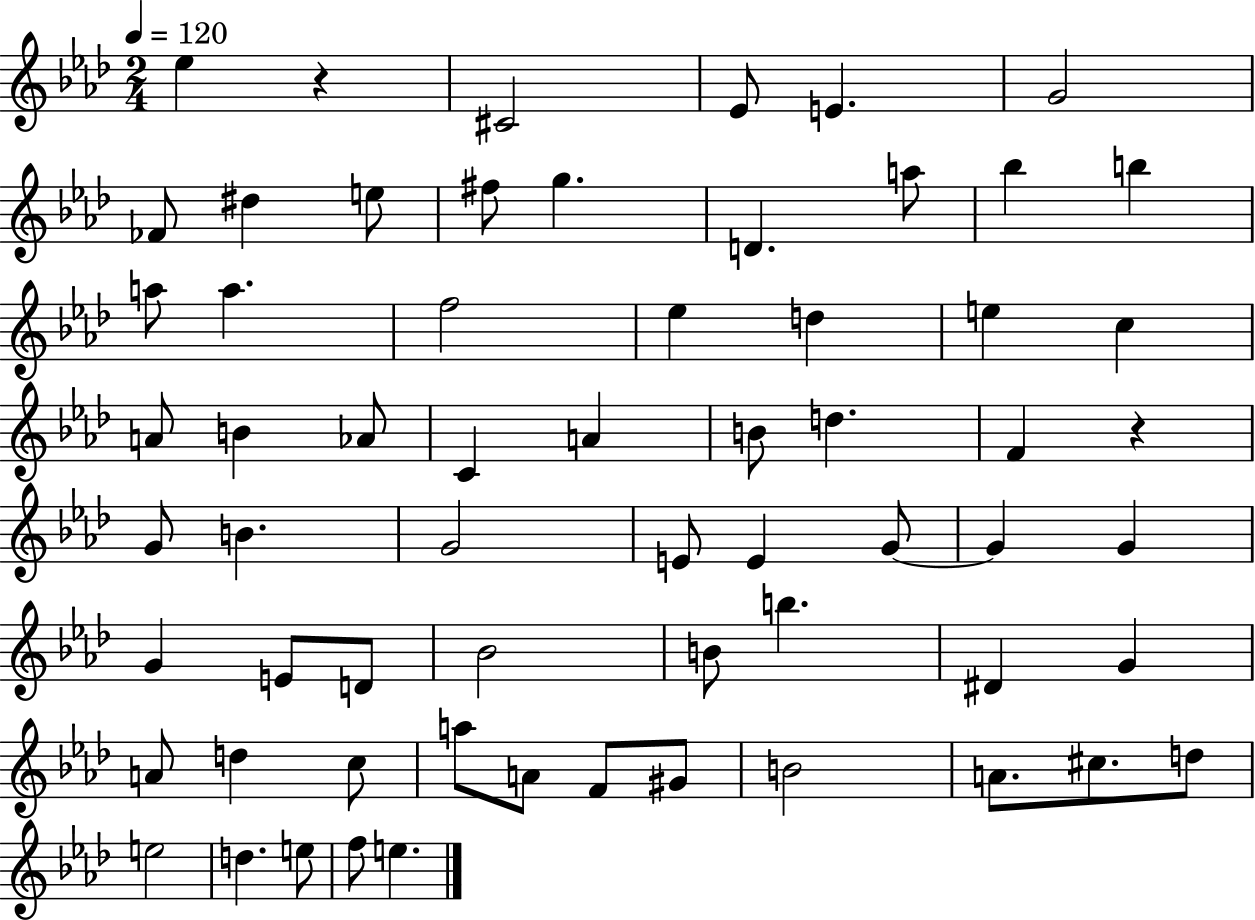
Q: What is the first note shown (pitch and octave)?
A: Eb5